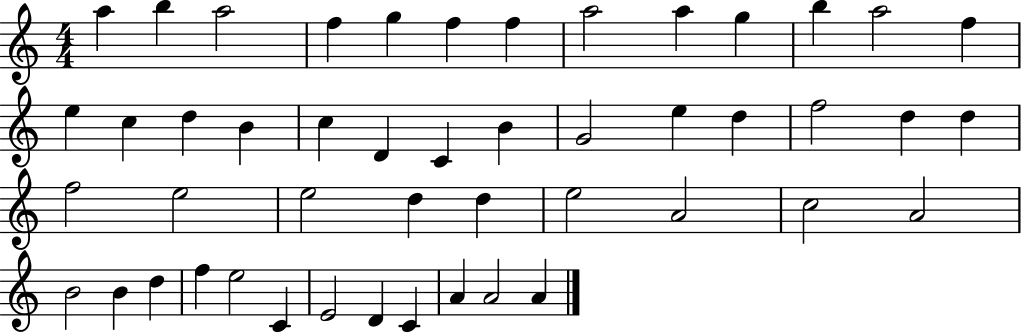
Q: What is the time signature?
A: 4/4